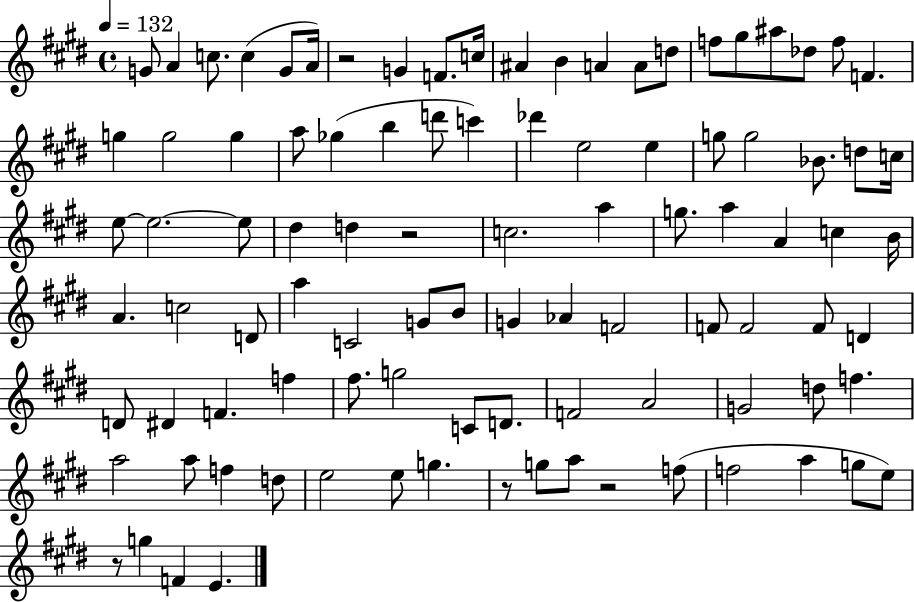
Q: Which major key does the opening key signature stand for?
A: E major